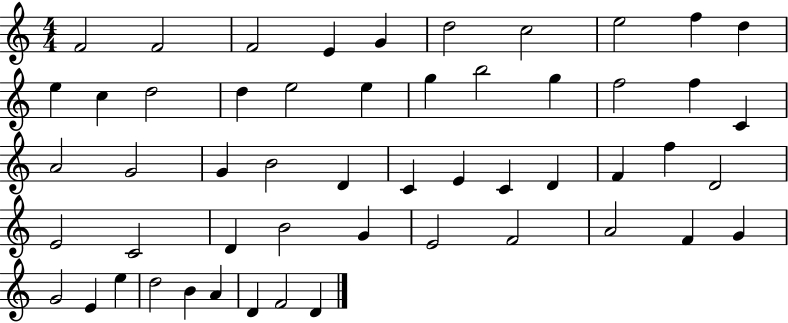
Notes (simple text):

F4/h F4/h F4/h E4/q G4/q D5/h C5/h E5/h F5/q D5/q E5/q C5/q D5/h D5/q E5/h E5/q G5/q B5/h G5/q F5/h F5/q C4/q A4/h G4/h G4/q B4/h D4/q C4/q E4/q C4/q D4/q F4/q F5/q D4/h E4/h C4/h D4/q B4/h G4/q E4/h F4/h A4/h F4/q G4/q G4/h E4/q E5/q D5/h B4/q A4/q D4/q F4/h D4/q